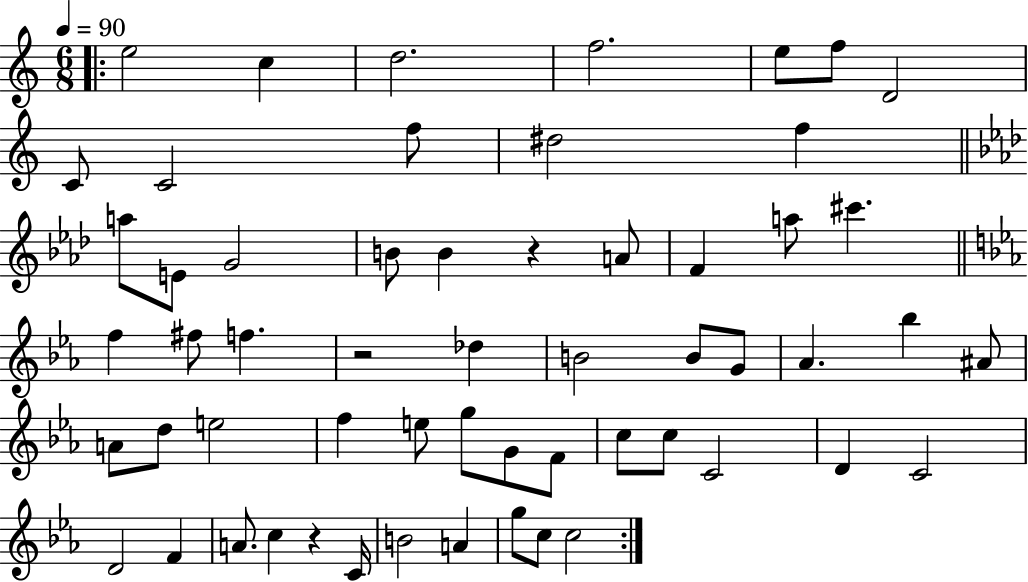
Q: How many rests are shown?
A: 3